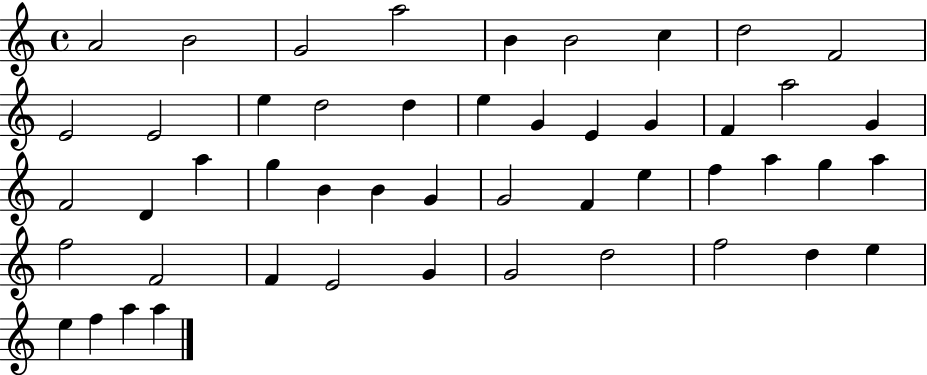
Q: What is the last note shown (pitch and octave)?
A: A5